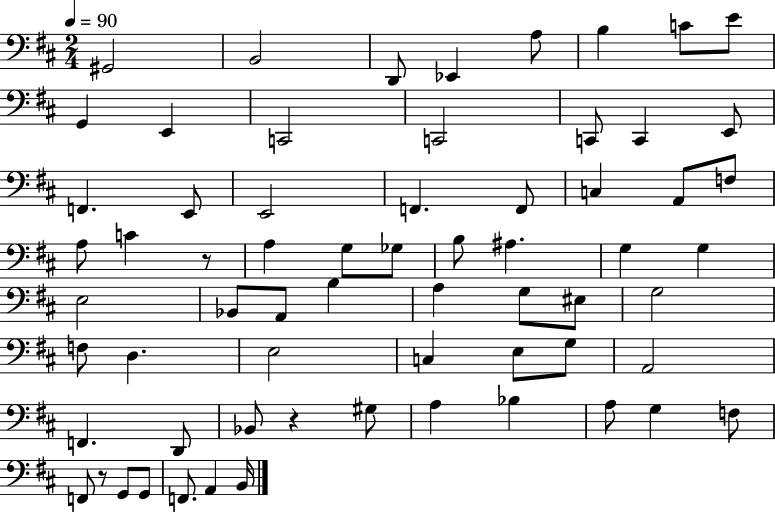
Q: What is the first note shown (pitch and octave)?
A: G#2